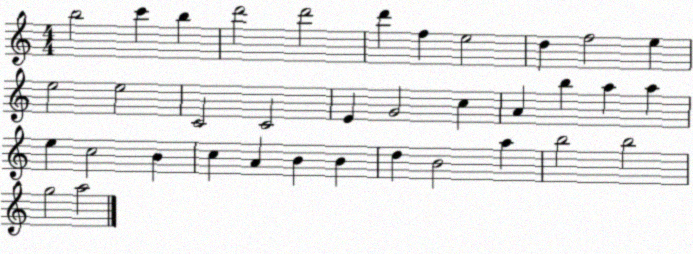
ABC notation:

X:1
T:
M:4/4
L:1/8
K:C
b4 c'2 b2 | d'4 d'4 | d'2 f2 e4 | d2 f4 e2 |
e4 e4 | C4 C4 | E2 G4 c2 | A2 b2 a2 a2 |
e2 c4 B2 | c2 A2 B2 B2 | d2 B4 a2 | b4 b4 |
g4 a4 |]